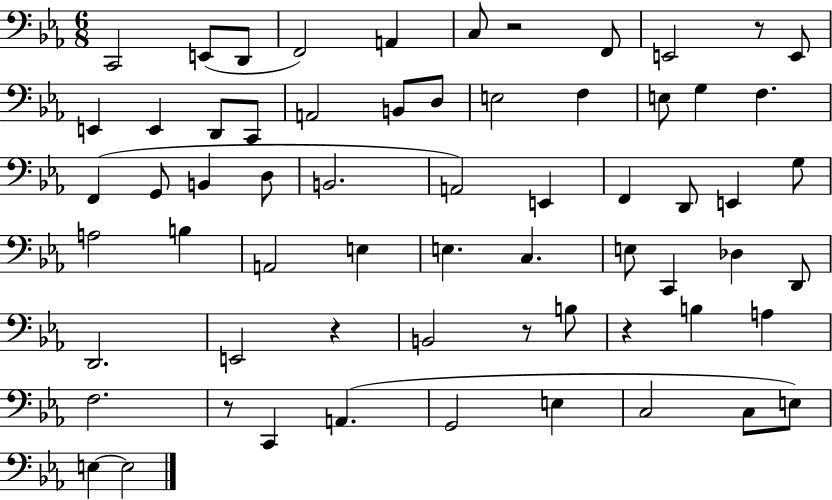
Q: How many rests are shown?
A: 6